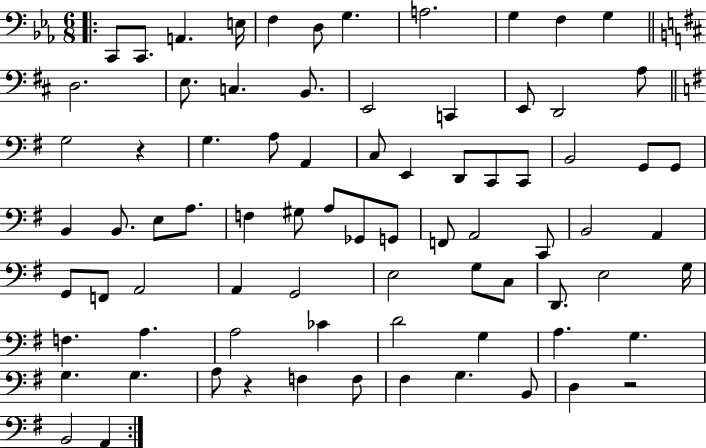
X:1
T:
M:6/8
L:1/8
K:Eb clef=bass
|: C,, C,,3/2 =A,,3 =E,/2 | F,2 D, G,3 | =A,6 | G,2 F,2 G,2 ||
K:D clef=bass
D,6 | E,3/2 =C,3 B,,3/2 | E,,4 =C,,2 | E,, D,,4 A, ||
K:G clef=bass
G,4 z2 | G,3 A, A,,2 | C, E,,2 D,, C,, C,, | B,,4 G,, G,, |
B,,2 B,,3/2 E, A,3/2 | =F,2 ^G, A, _G,, =G,, | =F,, A,,4 C,, | B,,4 A,,2 |
G,, =F,, A,,4 | A,,2 G,,4 | E,4 G, C, | D,,3/2 E,4 G,/2 |
=F,3 A,3 | A,4 _C2 | D4 G,2 | A,3 G,3 |
G,3 G,3 | A, z2 =F,2 =F, | F,2 G,3 B,, | D,2 z4 |
B,,4 A,,2 :|